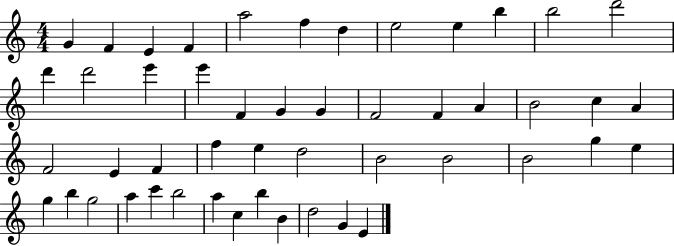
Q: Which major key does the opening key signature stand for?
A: C major